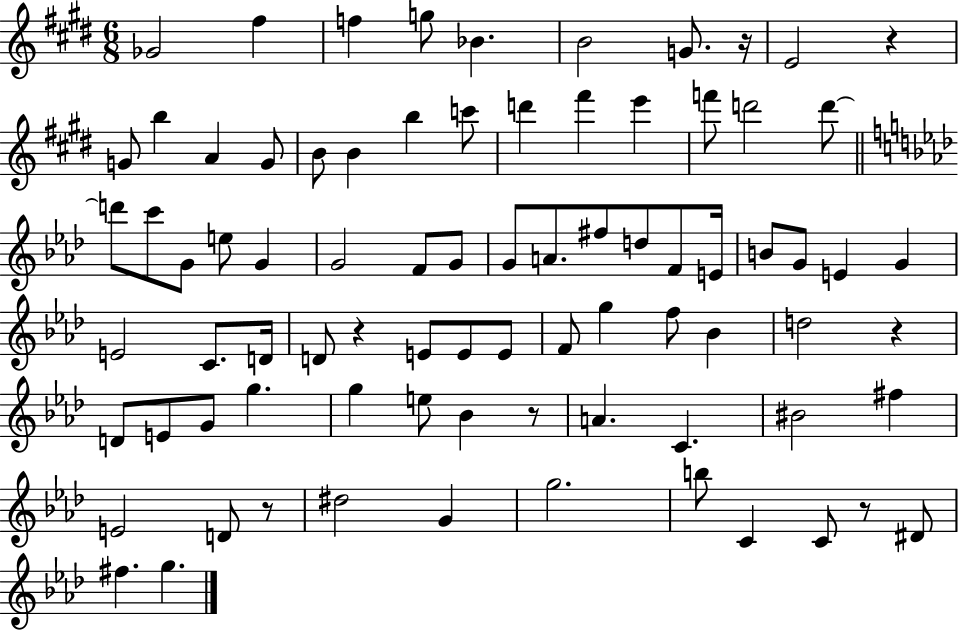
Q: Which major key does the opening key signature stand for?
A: E major